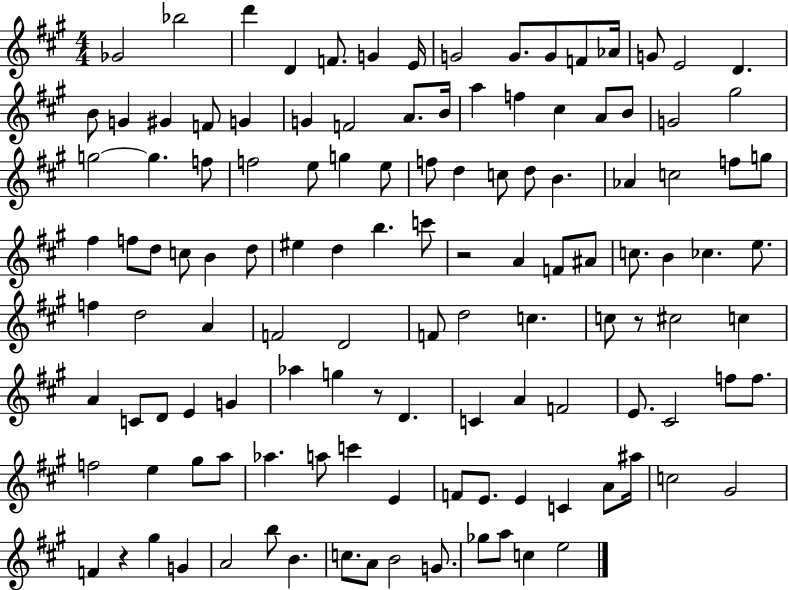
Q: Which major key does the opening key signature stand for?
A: A major